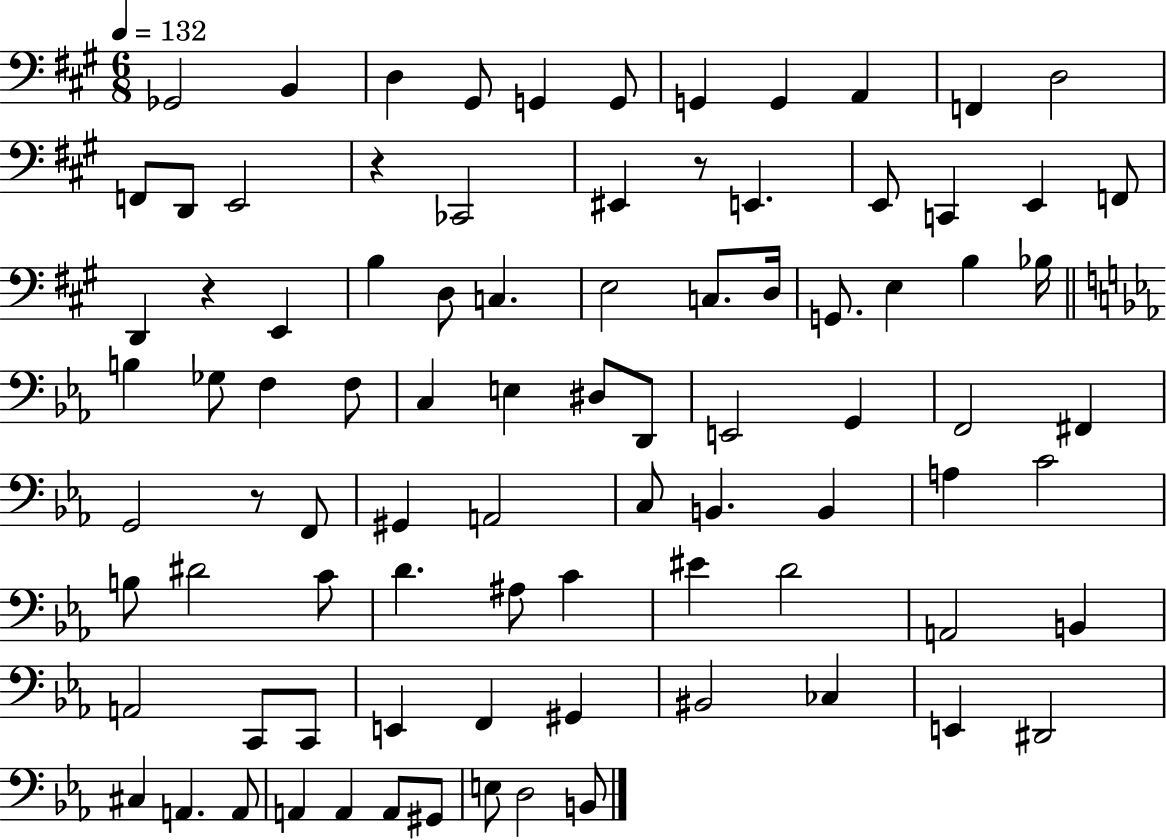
Gb2/h B2/q D3/q G#2/e G2/q G2/e G2/q G2/q A2/q F2/q D3/h F2/e D2/e E2/h R/q Cb2/h E#2/q R/e E2/q. E2/e C2/q E2/q F2/e D2/q R/q E2/q B3/q D3/e C3/q. E3/h C3/e. D3/s G2/e. E3/q B3/q Bb3/s B3/q Gb3/e F3/q F3/e C3/q E3/q D#3/e D2/e E2/h G2/q F2/h F#2/q G2/h R/e F2/e G#2/q A2/h C3/e B2/q. B2/q A3/q C4/h B3/e D#4/h C4/e D4/q. A#3/e C4/q E#4/q D4/h A2/h B2/q A2/h C2/e C2/e E2/q F2/q G#2/q B#2/h Cb3/q E2/q D#2/h C#3/q A2/q. A2/e A2/q A2/q A2/e G#2/e E3/e D3/h B2/e